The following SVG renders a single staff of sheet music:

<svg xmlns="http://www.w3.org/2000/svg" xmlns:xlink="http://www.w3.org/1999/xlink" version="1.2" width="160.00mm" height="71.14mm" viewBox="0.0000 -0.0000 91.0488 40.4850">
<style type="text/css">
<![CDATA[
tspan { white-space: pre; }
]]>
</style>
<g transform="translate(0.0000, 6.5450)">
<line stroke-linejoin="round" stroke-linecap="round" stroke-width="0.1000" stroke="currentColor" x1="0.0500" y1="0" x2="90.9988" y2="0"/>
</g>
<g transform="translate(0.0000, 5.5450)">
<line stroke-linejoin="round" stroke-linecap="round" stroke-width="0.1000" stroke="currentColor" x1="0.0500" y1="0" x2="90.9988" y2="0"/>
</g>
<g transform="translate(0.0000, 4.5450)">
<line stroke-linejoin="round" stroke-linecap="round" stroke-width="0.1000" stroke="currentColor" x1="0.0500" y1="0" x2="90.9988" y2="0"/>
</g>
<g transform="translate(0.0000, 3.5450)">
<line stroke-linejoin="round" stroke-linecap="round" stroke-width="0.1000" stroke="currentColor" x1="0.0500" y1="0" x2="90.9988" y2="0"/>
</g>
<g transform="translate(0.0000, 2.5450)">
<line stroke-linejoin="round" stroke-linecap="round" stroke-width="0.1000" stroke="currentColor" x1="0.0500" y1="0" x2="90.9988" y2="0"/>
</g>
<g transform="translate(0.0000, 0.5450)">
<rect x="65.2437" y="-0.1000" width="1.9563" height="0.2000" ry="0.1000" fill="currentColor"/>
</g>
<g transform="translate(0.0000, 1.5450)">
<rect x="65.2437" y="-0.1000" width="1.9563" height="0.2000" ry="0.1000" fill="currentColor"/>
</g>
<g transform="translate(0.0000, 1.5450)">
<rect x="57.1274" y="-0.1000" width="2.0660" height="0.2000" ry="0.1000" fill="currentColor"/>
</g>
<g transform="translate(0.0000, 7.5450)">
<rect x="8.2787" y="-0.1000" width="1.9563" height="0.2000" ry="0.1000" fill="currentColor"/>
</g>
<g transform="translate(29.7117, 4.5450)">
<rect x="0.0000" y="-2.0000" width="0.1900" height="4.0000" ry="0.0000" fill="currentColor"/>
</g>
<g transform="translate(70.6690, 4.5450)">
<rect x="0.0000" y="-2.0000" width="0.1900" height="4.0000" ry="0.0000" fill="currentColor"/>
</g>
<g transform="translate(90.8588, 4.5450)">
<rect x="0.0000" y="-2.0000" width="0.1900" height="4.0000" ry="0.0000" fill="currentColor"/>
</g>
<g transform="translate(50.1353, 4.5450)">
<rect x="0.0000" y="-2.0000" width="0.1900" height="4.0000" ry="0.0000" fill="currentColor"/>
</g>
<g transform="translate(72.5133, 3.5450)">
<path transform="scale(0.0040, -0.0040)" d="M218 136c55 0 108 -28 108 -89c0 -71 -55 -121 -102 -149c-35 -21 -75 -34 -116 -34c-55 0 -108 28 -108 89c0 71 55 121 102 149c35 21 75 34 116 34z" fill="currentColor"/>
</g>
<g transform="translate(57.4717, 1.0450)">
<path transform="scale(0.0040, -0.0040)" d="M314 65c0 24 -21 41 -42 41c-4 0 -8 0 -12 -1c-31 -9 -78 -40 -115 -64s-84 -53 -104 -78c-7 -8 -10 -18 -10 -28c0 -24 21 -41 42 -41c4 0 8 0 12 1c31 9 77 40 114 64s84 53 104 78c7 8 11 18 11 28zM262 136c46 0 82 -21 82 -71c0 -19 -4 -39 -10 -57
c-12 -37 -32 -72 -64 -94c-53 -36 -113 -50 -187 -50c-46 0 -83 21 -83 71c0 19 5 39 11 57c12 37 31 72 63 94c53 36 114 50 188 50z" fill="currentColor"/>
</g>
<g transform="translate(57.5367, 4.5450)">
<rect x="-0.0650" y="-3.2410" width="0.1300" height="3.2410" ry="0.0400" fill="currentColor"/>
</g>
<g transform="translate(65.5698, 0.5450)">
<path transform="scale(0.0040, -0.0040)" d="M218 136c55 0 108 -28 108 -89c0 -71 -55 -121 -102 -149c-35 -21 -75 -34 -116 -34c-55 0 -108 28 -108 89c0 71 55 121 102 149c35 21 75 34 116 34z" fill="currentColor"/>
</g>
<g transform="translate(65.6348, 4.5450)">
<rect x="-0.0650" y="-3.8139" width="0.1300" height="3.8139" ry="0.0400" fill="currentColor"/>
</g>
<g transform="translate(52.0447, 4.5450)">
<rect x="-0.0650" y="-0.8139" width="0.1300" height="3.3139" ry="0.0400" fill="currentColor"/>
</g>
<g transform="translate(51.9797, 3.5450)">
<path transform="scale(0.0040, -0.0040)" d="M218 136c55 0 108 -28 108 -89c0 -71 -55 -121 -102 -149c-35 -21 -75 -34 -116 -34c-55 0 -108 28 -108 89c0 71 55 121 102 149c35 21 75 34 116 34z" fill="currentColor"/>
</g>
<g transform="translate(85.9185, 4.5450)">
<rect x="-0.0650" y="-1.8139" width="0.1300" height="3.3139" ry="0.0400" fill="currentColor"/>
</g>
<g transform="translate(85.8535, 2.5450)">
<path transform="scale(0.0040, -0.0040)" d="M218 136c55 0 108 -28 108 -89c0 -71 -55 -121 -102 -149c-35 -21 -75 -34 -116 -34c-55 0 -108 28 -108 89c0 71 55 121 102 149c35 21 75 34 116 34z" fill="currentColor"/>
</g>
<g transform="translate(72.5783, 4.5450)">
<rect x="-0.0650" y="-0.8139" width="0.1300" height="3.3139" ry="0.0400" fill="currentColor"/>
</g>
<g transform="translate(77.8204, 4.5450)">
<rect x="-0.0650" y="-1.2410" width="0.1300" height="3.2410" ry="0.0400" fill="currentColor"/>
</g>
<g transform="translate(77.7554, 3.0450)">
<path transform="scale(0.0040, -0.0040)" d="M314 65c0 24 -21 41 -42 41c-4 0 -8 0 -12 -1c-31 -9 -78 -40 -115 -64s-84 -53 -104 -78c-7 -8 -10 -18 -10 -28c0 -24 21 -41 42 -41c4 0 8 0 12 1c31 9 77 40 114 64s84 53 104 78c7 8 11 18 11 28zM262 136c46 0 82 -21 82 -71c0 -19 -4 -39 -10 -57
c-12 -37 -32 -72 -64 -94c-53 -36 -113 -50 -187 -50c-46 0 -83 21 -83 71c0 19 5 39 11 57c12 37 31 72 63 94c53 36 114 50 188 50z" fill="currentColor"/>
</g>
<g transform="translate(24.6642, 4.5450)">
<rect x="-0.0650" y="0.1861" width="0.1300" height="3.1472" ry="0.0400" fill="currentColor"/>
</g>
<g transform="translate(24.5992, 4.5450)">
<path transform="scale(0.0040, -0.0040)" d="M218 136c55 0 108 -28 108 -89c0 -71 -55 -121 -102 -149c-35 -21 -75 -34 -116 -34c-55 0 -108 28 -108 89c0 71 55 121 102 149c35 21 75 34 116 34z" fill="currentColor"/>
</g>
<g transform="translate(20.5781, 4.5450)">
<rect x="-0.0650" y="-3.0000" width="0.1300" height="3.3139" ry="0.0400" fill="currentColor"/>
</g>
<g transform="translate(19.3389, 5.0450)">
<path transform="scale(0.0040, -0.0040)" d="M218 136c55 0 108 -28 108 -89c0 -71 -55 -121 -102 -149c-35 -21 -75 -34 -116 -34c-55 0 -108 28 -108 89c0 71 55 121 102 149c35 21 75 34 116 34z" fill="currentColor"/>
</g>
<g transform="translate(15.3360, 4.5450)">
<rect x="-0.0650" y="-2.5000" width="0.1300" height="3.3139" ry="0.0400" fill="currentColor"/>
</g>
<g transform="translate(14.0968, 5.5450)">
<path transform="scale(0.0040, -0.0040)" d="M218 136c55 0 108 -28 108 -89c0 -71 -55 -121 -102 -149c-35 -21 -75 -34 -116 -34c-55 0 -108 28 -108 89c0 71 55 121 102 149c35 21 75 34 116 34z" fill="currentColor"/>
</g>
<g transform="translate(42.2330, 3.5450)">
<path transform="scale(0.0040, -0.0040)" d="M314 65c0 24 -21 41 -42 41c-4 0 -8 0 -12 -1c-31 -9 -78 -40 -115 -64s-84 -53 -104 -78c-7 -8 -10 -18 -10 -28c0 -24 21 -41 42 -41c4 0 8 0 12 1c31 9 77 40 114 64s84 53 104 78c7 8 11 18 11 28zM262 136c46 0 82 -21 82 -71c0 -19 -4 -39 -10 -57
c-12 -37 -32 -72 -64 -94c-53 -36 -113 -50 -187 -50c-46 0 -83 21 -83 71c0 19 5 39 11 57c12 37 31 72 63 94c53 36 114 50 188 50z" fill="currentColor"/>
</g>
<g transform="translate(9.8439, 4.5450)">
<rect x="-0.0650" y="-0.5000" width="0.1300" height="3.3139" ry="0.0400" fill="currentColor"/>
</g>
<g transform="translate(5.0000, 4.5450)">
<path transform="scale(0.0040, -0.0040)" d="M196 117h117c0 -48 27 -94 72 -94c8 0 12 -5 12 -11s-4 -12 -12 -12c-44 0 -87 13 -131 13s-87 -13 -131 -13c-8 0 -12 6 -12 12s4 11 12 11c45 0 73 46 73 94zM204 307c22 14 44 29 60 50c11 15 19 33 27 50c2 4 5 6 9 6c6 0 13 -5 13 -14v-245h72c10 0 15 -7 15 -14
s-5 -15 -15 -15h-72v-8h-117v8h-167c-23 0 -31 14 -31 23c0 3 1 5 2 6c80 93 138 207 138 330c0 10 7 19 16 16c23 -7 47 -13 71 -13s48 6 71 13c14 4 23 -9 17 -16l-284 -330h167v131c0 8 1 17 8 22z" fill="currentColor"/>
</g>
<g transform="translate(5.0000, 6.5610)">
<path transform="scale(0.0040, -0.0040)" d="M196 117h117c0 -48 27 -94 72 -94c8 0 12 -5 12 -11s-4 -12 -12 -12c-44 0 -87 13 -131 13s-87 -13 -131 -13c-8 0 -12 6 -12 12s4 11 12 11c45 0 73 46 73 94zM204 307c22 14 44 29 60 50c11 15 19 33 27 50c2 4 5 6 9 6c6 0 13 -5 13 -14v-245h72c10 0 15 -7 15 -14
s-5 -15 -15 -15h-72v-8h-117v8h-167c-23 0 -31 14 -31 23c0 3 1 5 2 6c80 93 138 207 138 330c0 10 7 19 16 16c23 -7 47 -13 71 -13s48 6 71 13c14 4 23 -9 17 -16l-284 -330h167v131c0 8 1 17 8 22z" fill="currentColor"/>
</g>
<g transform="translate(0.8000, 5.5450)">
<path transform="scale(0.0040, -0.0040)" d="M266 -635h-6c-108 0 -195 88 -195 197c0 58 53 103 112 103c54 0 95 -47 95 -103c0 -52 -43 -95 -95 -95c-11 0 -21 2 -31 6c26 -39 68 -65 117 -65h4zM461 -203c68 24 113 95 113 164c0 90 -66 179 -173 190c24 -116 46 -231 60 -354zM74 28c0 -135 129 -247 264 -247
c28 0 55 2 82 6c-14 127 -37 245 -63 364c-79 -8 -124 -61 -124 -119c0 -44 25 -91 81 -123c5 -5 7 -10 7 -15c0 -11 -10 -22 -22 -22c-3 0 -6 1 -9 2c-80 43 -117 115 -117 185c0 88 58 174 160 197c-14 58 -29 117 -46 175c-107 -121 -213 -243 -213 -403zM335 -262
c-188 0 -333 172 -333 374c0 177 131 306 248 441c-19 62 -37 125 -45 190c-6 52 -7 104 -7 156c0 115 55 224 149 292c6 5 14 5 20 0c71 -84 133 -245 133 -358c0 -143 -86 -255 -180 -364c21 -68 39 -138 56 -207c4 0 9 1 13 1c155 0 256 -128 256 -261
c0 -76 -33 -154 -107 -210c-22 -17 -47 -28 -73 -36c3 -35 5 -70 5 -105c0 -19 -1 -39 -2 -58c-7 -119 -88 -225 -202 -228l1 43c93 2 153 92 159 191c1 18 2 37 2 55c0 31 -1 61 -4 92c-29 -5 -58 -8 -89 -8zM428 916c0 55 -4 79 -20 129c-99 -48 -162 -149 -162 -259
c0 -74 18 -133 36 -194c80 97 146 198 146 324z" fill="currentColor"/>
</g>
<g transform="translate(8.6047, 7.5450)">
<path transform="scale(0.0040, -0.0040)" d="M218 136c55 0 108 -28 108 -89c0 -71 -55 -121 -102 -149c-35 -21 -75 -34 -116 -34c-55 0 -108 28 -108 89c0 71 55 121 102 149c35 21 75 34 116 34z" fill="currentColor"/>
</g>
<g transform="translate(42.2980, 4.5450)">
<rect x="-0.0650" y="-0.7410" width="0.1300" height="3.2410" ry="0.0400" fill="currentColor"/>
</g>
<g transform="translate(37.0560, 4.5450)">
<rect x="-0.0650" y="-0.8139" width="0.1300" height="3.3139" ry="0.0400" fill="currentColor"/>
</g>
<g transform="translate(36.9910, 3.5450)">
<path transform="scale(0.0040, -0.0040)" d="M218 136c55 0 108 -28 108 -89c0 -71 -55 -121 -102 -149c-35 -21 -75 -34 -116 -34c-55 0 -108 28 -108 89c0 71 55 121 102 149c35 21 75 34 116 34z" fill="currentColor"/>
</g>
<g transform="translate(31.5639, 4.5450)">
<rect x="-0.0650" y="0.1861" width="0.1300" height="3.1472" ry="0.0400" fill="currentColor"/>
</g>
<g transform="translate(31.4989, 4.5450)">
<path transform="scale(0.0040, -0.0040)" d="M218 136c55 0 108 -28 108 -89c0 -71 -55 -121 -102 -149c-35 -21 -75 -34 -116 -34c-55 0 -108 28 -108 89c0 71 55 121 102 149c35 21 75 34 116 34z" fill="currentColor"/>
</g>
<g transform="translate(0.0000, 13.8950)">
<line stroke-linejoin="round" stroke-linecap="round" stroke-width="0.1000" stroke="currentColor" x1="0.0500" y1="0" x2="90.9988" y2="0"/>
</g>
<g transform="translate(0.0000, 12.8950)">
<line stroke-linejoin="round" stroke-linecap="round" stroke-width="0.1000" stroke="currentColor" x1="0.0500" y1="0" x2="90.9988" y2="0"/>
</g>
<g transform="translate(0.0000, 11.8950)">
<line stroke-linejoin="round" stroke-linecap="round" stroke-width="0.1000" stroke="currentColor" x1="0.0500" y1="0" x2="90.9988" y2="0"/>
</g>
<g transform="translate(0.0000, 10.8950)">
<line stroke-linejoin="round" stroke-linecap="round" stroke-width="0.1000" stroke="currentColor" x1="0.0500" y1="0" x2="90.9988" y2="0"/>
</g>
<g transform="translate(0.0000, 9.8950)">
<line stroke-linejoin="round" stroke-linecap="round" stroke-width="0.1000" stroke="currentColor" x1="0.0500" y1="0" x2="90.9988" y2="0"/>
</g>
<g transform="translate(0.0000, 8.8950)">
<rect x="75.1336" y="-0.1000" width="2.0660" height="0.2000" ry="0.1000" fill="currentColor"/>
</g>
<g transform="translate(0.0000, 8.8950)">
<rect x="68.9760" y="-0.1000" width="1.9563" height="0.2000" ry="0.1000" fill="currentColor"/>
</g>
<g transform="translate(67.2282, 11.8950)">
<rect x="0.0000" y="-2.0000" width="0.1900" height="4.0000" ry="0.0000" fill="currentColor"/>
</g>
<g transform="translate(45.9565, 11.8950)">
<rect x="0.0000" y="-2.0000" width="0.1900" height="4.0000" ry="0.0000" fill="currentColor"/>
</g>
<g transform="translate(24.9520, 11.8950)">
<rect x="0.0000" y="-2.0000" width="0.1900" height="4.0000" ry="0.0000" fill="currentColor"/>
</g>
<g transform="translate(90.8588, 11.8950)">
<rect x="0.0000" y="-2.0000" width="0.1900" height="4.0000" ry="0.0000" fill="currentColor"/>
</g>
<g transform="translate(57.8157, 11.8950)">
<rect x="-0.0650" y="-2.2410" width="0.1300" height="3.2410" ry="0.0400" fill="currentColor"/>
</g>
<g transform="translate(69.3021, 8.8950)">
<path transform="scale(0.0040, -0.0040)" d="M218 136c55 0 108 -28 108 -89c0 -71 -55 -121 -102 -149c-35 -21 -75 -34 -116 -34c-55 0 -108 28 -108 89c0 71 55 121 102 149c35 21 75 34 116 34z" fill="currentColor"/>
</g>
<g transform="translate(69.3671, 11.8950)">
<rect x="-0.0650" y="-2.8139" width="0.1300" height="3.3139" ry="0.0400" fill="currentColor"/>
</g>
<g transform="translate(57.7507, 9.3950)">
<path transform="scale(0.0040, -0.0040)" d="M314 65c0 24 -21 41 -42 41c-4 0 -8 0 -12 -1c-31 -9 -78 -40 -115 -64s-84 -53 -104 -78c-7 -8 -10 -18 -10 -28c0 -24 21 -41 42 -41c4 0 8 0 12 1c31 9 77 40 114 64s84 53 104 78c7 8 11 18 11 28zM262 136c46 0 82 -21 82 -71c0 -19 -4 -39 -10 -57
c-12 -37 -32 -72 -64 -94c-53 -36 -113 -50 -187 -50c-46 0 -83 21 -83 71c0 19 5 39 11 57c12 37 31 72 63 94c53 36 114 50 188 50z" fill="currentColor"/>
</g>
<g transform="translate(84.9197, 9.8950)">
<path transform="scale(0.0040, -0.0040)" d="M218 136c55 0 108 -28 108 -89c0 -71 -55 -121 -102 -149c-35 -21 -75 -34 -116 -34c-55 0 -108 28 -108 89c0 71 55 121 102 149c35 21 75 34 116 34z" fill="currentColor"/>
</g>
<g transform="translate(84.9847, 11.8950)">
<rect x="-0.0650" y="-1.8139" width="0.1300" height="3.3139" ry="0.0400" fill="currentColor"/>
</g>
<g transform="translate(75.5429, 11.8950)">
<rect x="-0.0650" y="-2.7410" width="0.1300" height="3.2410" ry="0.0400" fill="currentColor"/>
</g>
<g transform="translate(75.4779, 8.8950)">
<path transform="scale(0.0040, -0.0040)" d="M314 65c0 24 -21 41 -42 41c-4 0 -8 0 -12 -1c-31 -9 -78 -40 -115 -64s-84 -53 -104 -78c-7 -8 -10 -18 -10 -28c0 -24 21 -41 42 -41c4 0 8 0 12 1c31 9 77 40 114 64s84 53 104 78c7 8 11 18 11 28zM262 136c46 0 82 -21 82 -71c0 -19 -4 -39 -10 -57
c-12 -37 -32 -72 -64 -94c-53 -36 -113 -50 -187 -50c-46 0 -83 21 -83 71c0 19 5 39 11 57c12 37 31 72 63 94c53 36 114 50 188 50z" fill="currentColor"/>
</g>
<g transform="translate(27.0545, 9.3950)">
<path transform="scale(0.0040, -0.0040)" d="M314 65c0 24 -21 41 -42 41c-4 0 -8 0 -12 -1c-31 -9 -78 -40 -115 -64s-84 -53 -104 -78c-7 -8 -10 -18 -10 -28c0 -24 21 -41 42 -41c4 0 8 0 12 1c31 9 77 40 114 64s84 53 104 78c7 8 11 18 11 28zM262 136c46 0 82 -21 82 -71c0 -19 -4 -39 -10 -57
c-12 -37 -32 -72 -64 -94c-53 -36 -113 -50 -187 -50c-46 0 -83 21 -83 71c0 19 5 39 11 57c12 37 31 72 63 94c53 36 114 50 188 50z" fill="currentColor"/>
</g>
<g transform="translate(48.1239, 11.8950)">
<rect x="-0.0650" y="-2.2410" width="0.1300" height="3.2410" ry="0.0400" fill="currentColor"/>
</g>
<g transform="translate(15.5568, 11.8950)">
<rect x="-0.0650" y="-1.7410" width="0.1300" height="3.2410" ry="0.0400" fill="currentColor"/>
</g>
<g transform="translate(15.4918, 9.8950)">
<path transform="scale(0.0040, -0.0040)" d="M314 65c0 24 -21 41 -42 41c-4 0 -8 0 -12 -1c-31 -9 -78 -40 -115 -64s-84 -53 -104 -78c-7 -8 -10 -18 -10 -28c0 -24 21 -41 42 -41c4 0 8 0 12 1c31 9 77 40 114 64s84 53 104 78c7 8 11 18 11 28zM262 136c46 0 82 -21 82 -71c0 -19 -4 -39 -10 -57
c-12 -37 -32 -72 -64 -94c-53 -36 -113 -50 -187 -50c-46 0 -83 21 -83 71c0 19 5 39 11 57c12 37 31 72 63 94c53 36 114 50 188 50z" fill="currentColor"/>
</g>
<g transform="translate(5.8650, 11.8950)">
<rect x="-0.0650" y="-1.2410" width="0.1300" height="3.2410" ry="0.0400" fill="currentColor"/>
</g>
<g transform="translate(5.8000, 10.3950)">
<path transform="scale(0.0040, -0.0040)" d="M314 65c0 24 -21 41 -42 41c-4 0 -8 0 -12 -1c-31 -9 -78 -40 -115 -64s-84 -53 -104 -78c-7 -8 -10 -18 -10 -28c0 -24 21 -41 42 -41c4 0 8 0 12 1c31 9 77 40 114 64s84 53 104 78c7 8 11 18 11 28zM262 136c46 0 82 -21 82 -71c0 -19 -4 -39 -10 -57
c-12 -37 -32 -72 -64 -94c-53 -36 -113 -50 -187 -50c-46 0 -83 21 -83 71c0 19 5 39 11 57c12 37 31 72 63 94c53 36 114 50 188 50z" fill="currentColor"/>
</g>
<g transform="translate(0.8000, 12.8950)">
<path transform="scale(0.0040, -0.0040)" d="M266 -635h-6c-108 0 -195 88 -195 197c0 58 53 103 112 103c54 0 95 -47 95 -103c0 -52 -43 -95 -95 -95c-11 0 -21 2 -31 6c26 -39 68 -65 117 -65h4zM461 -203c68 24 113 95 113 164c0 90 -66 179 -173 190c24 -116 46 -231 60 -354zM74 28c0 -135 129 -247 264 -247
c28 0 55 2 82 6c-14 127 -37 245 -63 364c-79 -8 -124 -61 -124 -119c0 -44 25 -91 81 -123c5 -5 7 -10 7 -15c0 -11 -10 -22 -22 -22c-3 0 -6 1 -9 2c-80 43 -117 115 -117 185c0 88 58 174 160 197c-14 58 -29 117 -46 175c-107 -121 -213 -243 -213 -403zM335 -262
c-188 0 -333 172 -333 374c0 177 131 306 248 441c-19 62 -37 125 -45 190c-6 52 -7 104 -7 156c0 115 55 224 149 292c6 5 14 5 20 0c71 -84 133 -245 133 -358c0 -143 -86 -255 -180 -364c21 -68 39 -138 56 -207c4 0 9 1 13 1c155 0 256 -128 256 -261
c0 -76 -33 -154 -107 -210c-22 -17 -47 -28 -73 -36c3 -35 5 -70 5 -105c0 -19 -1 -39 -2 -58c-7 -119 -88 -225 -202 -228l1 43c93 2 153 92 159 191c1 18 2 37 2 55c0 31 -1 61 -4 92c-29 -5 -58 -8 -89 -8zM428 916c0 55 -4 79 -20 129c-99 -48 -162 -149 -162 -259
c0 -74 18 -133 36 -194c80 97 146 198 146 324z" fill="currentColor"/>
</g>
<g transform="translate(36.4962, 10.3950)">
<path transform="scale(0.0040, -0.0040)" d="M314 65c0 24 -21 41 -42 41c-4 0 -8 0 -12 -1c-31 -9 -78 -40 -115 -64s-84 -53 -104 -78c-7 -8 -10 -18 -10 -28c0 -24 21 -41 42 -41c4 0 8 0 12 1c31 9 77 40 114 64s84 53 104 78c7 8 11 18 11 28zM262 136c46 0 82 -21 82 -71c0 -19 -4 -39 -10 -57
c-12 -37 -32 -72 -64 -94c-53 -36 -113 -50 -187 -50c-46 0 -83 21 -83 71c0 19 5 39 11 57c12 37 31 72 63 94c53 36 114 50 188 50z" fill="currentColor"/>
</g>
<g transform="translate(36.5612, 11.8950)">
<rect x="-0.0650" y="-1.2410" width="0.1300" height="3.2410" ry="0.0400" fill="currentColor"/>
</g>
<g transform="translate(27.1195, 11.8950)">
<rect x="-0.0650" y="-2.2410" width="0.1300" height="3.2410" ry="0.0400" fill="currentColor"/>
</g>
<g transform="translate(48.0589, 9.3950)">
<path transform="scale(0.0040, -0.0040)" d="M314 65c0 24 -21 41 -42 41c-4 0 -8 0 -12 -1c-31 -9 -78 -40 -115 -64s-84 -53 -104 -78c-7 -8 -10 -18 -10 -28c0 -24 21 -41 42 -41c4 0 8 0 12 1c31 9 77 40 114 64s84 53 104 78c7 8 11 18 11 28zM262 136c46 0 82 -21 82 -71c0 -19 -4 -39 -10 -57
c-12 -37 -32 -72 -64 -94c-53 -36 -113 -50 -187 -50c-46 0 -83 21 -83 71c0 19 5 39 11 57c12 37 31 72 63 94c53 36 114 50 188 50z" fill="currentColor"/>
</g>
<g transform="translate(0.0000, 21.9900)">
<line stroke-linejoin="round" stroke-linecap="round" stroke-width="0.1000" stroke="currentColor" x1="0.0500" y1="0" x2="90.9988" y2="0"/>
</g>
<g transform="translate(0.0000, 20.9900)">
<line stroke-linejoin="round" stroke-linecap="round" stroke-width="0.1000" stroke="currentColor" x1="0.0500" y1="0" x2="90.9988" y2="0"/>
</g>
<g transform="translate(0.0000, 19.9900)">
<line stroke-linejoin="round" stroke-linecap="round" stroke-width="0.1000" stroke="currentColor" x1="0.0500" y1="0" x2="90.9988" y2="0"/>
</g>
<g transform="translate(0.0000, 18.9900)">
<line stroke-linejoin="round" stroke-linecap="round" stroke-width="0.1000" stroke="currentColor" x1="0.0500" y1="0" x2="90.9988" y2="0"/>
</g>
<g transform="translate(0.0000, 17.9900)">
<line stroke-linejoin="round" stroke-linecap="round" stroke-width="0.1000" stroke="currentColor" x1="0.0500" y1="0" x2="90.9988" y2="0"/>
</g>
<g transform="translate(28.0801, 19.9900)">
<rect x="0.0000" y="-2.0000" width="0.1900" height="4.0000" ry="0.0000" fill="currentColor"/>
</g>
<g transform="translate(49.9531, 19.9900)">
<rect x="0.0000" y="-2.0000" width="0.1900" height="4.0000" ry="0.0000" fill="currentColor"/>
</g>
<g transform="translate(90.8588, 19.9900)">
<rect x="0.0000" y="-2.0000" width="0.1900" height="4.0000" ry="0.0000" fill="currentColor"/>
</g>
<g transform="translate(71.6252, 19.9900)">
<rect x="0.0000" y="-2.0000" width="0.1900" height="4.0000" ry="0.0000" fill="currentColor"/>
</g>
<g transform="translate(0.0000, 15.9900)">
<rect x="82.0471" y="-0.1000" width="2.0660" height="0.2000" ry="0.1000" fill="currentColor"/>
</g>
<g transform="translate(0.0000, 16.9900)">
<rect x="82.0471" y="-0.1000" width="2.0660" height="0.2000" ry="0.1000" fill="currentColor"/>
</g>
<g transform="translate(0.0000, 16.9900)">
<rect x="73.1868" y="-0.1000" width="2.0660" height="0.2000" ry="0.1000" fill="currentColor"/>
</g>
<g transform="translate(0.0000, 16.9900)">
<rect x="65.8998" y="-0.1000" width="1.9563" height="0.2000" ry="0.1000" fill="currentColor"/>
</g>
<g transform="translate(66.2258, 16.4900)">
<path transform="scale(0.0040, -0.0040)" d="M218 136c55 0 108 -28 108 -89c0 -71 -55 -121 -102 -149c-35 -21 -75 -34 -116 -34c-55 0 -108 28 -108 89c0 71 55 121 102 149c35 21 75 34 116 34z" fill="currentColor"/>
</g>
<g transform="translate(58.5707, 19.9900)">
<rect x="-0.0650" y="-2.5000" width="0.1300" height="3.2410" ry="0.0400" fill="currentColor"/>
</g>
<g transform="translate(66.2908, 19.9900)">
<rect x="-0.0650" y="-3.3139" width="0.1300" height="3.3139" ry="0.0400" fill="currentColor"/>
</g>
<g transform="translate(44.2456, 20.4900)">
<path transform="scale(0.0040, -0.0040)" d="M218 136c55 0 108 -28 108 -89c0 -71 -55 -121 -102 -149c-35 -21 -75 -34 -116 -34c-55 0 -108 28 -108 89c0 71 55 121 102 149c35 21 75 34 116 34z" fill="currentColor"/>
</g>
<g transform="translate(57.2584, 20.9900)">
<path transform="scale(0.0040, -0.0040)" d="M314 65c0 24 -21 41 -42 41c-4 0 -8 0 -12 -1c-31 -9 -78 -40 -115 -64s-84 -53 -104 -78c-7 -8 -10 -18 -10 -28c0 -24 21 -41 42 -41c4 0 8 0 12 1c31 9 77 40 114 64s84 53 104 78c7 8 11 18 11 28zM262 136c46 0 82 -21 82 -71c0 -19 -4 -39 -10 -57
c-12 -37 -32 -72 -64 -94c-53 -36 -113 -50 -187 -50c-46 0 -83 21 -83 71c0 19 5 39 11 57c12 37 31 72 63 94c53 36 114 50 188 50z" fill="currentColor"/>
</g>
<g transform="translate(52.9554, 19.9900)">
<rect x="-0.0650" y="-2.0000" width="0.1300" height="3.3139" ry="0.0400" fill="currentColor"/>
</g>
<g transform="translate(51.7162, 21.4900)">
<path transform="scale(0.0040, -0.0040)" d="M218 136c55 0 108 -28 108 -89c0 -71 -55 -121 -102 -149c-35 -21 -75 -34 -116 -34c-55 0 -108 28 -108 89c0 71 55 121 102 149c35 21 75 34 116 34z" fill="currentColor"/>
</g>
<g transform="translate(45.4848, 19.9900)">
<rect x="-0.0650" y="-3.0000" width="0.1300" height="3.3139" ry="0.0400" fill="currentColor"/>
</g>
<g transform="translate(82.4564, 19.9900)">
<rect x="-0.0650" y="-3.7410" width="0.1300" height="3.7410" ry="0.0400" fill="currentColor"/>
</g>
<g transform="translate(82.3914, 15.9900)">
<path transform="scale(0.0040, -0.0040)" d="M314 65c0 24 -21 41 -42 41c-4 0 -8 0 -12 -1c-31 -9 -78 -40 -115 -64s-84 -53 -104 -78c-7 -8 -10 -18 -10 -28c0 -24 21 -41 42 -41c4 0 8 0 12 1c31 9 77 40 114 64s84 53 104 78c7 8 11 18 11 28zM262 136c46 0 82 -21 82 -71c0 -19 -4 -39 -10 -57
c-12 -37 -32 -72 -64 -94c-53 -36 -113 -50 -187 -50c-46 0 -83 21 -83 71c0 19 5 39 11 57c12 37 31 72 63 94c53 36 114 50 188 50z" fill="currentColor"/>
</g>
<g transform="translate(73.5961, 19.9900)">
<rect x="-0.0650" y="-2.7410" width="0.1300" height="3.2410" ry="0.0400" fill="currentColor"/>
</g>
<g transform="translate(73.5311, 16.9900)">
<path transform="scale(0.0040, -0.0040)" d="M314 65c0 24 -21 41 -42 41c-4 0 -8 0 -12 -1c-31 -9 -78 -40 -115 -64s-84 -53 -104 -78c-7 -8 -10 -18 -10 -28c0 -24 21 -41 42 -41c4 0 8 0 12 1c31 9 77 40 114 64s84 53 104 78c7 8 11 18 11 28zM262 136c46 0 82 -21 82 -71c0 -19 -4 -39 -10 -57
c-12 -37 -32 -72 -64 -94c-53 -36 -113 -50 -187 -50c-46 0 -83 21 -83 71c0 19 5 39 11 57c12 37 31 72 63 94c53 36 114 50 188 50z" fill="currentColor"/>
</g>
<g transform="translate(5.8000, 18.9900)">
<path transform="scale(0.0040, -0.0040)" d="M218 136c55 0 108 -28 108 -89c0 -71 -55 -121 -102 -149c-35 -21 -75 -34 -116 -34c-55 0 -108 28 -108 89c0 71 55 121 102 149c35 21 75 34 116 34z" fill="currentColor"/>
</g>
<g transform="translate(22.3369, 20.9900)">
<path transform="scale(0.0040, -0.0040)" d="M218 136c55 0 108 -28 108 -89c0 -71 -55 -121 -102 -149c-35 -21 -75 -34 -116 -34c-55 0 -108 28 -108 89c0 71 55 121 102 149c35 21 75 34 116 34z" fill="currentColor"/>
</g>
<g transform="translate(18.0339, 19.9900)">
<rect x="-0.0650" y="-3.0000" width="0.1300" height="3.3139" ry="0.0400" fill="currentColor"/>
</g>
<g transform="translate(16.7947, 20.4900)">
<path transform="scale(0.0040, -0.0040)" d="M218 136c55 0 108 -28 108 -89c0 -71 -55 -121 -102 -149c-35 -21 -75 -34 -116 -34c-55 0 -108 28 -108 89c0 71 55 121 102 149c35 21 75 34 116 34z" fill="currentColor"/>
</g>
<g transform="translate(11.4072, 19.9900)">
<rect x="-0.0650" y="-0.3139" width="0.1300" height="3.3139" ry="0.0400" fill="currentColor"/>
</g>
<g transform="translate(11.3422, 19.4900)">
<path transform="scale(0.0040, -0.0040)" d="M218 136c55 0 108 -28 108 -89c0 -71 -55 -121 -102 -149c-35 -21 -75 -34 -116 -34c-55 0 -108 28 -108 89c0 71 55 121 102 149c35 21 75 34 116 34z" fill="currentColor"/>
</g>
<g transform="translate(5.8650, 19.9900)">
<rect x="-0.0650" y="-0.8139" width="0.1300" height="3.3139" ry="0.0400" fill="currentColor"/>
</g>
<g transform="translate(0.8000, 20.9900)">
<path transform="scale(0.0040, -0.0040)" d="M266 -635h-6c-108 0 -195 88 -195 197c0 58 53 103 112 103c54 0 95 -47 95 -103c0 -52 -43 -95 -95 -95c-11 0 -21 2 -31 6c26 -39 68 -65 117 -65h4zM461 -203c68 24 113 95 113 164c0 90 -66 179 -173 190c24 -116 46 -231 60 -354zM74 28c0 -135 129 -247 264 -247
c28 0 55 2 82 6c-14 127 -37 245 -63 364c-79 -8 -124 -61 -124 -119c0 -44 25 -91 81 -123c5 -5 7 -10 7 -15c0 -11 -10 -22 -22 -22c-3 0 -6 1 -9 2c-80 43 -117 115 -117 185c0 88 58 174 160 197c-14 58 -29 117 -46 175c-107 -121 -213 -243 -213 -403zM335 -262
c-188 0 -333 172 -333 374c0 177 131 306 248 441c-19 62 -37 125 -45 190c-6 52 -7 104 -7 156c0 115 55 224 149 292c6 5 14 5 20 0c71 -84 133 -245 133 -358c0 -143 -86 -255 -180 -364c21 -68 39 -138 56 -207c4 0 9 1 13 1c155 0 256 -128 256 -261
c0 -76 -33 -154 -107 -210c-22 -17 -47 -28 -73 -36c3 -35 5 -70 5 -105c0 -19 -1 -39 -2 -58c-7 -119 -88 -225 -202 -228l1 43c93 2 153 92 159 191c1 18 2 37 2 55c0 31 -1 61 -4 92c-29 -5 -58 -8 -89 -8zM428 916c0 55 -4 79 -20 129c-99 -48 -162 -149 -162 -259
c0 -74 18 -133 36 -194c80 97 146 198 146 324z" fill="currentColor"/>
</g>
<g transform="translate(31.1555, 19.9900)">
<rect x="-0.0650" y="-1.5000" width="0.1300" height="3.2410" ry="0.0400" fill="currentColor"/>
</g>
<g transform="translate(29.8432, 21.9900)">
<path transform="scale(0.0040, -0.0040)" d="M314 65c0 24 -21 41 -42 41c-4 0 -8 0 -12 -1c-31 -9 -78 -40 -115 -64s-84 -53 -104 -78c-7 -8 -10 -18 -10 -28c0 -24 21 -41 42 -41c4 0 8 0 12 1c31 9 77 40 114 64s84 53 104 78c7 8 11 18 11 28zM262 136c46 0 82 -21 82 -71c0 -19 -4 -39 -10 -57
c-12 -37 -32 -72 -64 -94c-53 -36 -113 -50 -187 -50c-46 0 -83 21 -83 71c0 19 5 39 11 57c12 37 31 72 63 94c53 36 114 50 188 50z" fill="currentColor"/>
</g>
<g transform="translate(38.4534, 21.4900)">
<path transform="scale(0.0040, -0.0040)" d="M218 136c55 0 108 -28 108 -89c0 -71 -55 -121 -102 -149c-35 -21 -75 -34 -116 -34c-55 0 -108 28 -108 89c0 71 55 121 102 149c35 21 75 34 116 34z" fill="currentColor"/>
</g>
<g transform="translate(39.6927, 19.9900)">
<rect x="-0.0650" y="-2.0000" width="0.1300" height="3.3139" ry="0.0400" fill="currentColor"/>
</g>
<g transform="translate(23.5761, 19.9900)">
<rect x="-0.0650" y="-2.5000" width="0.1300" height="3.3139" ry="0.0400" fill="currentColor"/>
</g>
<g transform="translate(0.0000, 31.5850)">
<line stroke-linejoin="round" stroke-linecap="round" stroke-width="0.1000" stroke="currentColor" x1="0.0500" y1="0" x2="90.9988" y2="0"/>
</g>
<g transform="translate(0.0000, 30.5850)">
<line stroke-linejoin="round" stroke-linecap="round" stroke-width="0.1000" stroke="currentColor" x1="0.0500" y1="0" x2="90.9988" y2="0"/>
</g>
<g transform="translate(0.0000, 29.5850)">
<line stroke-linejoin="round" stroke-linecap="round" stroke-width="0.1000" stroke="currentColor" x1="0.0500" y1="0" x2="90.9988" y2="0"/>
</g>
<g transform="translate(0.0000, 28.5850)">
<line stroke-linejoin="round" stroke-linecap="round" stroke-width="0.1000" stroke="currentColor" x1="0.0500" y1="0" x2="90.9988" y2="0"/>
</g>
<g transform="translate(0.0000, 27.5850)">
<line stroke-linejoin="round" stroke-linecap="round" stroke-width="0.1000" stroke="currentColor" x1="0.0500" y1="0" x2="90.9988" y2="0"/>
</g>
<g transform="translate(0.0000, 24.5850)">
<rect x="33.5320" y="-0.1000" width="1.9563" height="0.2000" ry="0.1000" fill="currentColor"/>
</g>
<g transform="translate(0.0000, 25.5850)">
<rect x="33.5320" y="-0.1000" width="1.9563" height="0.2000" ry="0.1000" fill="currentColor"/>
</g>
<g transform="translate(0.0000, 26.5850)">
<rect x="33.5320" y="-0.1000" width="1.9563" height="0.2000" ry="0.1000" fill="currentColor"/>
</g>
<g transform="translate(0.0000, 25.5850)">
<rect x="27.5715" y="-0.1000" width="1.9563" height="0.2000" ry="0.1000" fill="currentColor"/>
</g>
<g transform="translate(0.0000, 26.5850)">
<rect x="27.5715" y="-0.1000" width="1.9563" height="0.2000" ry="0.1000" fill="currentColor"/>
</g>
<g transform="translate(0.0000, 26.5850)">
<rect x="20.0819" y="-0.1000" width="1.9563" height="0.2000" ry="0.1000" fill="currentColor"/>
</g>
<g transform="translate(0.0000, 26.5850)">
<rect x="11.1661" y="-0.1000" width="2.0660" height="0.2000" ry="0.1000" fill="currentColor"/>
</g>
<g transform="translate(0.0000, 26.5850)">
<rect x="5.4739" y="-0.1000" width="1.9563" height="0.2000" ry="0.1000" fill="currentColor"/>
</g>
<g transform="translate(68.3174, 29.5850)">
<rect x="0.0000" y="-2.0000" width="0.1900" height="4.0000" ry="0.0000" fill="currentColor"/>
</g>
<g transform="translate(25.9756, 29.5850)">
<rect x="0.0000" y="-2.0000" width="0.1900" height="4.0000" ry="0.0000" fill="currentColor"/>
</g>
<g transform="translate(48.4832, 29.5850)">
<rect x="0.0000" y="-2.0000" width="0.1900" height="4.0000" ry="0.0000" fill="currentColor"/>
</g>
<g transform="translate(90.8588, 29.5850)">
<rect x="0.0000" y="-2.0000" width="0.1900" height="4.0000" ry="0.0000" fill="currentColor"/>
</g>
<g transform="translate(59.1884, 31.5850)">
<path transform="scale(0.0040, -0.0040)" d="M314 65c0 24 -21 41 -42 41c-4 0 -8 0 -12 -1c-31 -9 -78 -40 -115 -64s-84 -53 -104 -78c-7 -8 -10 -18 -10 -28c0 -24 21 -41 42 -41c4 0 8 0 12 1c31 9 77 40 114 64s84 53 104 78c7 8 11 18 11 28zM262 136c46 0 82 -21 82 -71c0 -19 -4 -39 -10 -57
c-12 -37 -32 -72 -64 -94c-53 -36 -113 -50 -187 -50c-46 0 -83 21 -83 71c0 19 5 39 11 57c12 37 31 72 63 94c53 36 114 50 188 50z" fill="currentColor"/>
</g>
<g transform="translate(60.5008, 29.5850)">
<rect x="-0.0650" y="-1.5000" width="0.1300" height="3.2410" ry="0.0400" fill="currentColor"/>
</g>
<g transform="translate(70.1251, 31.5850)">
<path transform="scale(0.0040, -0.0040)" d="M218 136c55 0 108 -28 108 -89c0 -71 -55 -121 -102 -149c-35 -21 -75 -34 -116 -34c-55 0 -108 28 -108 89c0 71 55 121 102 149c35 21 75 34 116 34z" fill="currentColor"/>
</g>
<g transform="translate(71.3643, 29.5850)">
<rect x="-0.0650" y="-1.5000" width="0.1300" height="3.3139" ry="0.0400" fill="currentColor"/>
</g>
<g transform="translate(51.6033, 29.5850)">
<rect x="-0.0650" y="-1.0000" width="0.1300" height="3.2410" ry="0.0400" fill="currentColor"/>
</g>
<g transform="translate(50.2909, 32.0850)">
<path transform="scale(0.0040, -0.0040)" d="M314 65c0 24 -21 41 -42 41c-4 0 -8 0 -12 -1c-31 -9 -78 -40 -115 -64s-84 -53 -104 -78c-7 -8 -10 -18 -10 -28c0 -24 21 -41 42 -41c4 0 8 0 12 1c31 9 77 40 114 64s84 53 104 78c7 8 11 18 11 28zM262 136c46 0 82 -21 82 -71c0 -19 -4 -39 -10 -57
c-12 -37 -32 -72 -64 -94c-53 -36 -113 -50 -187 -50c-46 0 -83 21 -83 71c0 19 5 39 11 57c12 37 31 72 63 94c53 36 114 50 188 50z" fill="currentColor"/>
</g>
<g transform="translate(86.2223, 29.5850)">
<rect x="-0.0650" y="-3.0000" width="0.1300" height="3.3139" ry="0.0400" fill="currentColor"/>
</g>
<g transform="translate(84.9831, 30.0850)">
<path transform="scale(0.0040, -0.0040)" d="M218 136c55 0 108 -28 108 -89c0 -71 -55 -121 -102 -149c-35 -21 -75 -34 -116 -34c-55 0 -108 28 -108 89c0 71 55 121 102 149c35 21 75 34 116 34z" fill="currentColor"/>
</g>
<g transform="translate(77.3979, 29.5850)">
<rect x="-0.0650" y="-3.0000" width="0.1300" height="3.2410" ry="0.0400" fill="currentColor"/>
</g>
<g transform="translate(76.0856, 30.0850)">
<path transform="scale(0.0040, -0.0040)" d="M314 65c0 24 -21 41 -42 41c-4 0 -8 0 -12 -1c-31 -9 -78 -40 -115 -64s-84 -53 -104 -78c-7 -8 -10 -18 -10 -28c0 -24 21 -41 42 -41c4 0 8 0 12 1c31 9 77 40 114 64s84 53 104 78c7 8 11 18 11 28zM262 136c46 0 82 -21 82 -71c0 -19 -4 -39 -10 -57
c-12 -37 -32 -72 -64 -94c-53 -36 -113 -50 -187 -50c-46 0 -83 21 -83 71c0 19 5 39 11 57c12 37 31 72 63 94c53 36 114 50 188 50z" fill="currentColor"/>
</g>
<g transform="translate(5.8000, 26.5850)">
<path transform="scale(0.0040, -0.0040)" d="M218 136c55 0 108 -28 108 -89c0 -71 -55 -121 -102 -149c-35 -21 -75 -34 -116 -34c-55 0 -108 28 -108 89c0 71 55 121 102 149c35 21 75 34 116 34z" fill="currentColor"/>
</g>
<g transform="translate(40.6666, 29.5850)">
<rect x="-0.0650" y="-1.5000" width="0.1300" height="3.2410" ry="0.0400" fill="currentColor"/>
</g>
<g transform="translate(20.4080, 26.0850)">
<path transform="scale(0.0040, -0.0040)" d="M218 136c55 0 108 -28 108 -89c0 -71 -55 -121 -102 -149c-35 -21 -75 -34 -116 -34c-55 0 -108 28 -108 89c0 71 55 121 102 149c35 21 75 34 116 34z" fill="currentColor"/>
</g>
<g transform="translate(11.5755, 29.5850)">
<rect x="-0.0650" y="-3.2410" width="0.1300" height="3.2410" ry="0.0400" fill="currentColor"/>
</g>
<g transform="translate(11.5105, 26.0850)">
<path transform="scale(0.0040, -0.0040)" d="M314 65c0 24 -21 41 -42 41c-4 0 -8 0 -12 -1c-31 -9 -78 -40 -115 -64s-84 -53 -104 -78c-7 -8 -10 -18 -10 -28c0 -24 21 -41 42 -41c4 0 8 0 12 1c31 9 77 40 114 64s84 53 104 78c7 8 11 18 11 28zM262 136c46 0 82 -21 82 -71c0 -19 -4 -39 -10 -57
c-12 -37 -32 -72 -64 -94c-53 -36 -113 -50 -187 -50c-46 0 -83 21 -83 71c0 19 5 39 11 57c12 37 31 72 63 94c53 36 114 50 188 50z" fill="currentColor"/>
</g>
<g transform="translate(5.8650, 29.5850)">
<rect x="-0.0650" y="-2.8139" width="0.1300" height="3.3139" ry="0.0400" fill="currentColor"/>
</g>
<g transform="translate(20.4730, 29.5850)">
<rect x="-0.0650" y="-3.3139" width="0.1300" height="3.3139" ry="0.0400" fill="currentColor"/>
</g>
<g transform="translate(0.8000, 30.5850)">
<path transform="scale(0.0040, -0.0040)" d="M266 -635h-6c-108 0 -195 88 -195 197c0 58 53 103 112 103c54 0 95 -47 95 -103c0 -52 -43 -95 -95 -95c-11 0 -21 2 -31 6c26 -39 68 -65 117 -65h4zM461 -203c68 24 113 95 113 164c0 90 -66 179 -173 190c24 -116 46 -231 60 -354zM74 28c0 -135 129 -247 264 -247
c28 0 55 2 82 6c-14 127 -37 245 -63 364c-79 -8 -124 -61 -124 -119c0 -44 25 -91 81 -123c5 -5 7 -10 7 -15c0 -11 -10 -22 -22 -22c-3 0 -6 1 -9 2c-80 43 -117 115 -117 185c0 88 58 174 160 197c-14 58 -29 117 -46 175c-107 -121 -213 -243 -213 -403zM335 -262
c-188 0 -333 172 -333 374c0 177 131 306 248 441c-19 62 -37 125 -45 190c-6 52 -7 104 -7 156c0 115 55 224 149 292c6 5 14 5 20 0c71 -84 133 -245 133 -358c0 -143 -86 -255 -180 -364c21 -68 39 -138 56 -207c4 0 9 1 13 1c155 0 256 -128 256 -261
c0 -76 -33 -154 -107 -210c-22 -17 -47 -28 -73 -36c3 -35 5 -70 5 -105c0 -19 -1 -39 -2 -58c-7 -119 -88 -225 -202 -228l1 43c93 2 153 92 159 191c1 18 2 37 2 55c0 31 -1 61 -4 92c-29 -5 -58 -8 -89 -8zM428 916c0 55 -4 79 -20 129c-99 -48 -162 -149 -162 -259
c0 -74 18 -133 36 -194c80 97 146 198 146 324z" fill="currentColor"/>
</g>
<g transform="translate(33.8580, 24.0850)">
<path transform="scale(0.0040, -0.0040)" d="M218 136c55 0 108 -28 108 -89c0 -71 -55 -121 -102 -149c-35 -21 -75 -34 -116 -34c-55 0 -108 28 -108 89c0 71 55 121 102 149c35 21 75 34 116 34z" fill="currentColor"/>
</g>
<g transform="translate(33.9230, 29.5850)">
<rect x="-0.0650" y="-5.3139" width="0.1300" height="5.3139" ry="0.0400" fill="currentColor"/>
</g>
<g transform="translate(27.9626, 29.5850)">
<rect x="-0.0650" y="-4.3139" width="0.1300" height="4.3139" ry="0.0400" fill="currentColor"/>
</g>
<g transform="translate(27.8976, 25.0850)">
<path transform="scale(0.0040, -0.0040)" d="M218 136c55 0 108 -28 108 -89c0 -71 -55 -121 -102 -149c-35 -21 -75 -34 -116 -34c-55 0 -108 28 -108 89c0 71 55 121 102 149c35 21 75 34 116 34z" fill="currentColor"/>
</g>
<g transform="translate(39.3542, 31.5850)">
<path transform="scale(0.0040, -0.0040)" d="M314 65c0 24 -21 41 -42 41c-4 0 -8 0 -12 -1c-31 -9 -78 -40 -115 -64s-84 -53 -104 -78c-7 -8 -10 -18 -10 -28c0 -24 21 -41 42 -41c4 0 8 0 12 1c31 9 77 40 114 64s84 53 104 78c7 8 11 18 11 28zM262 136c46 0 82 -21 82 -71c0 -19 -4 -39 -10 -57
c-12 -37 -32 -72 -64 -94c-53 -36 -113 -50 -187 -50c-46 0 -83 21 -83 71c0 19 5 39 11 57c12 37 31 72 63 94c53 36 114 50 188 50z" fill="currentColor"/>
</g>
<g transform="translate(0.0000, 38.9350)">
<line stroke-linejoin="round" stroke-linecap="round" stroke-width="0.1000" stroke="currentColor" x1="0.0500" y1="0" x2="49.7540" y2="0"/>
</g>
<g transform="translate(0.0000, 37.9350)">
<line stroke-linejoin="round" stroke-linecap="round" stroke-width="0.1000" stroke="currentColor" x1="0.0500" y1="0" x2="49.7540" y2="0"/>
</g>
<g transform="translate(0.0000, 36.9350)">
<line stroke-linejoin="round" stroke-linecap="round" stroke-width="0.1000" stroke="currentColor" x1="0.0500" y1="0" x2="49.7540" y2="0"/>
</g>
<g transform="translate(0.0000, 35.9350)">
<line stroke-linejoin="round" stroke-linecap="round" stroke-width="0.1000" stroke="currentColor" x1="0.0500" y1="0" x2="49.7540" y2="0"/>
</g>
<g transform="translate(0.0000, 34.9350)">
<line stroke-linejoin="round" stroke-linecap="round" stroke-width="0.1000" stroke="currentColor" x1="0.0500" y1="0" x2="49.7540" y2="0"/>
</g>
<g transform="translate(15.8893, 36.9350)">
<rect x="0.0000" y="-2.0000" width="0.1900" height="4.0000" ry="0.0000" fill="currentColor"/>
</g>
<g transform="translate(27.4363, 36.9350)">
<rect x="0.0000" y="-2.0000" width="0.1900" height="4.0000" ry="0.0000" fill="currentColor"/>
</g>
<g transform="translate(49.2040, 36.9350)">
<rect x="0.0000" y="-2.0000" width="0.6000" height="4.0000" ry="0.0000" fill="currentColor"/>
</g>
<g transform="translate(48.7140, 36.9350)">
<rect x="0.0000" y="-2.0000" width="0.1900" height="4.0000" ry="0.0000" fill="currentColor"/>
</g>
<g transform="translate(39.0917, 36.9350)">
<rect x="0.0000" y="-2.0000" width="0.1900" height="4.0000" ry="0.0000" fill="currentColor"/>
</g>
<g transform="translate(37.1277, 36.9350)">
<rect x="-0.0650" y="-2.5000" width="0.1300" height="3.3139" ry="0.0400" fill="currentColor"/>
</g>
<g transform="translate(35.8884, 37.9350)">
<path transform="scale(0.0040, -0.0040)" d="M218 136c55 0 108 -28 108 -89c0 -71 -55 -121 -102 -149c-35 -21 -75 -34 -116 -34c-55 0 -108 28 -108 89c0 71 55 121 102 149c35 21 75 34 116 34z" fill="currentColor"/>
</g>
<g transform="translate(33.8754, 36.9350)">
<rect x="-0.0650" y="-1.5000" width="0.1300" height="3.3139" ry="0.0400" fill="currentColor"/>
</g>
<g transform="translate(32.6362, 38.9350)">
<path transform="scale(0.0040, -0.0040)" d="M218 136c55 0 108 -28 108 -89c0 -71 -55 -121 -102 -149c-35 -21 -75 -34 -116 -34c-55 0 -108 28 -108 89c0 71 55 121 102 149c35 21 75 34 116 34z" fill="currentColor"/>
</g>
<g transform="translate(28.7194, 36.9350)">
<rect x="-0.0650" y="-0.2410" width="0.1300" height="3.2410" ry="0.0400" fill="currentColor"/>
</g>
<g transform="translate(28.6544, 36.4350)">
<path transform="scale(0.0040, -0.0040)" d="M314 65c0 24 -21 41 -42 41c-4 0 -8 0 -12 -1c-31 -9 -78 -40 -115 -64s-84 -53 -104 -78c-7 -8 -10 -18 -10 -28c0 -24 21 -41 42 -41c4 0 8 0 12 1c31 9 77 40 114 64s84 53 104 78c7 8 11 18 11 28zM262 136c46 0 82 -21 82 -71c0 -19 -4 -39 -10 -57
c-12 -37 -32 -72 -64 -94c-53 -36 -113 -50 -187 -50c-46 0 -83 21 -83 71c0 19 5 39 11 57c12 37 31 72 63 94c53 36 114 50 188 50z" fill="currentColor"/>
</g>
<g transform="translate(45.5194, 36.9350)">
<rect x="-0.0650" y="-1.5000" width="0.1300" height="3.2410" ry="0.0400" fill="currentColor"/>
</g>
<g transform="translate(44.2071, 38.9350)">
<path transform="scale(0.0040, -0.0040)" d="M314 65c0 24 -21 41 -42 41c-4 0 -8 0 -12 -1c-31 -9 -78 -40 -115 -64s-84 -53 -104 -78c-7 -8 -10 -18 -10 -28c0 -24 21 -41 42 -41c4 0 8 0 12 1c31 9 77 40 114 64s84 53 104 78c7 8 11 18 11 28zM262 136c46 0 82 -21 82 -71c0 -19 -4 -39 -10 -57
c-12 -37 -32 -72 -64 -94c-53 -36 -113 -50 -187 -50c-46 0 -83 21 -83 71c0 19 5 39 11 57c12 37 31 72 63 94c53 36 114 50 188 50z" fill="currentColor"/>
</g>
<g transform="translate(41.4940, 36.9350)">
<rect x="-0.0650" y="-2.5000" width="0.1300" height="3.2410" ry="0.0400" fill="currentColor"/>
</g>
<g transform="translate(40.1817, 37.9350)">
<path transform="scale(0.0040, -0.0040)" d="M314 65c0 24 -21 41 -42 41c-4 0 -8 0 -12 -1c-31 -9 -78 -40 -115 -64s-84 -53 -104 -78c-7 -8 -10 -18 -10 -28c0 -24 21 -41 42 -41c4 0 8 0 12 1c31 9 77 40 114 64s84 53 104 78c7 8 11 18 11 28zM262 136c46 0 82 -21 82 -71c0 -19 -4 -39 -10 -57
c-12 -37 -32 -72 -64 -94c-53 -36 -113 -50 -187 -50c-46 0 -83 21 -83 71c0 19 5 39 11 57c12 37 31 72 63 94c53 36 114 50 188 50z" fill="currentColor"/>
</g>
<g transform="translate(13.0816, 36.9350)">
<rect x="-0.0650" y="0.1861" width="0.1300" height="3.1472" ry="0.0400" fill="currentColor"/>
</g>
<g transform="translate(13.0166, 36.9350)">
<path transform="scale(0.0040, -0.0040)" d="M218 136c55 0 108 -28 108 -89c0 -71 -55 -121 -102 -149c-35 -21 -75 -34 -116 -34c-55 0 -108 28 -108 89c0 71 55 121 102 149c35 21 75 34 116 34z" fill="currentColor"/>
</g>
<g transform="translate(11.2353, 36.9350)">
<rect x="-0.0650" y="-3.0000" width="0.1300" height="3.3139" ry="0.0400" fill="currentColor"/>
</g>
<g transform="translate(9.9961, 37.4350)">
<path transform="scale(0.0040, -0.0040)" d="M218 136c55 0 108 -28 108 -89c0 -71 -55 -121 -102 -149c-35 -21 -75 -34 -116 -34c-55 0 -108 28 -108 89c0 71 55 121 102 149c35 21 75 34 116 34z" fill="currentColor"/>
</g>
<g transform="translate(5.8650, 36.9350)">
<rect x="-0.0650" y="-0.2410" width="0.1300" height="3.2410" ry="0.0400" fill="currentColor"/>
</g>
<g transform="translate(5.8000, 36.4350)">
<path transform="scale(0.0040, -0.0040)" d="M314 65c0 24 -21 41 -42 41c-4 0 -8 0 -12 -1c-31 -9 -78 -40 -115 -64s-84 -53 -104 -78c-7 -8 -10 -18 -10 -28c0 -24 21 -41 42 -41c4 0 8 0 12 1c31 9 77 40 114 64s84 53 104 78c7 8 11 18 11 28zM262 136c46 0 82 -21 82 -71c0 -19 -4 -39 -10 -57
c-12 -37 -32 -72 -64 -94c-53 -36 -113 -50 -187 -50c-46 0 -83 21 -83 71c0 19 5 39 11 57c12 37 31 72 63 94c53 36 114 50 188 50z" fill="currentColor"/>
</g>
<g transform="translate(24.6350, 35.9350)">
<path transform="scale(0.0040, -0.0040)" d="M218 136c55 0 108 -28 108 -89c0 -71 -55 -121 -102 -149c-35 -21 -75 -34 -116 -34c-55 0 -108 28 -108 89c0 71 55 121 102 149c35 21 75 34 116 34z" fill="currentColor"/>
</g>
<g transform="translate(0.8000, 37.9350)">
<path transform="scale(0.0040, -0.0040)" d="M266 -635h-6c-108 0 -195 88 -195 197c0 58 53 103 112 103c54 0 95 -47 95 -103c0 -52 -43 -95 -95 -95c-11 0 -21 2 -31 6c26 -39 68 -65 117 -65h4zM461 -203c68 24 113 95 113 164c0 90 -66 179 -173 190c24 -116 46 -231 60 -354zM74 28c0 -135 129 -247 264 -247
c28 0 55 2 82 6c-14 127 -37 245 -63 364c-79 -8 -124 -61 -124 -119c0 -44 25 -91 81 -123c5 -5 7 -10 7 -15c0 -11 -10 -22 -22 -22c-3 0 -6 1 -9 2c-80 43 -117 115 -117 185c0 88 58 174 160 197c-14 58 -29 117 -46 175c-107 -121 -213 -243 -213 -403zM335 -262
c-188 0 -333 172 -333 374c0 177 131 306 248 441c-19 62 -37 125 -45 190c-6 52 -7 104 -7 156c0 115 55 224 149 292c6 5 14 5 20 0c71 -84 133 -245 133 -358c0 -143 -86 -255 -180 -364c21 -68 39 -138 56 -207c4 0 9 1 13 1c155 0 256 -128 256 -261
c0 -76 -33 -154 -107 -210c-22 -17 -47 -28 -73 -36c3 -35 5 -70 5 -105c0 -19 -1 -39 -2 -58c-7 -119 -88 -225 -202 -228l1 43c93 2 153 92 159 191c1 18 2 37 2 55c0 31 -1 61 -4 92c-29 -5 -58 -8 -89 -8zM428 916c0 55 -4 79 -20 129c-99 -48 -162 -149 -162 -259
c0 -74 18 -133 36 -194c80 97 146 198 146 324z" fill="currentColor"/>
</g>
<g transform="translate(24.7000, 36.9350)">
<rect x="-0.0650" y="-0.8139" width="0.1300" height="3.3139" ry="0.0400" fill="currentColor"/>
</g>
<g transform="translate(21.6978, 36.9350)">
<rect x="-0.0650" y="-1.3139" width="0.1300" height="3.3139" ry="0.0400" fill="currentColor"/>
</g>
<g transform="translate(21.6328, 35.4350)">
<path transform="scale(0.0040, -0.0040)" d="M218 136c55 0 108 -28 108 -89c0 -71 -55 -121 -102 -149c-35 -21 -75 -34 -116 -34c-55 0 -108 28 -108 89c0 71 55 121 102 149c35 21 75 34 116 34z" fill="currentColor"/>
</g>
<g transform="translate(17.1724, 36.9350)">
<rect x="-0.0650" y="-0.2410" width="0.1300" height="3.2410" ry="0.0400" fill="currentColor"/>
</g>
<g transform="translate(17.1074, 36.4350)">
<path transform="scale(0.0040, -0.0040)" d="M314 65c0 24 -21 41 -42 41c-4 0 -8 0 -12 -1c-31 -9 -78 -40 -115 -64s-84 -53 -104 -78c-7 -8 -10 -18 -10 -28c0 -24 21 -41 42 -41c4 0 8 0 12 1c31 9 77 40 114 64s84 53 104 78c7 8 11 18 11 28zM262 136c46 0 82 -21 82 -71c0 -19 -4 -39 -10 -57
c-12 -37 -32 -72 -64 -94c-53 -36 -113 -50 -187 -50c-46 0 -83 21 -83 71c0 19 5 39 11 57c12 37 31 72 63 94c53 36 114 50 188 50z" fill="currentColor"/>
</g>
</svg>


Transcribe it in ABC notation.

X:1
T:
M:4/4
L:1/8
K:C
C2 G2 A2 B2 | B2 d2 d4 | d2 b4 c'2 | d2 e4 f2 |
e4 f4 | g4 e4 | g4 g4 | a2 a4 f2 |
d2 c2 A2 G2 | E4 F2 A2 | F2 G4 b2 | a4 c'4 |
a2 b4 b2 | d'2 f'2 E4 | D4 E4 | E2 A4 A2 |
c4 A2 B2 | c4 e2 d2 | c4 E2 G2 | G4 E4 |]